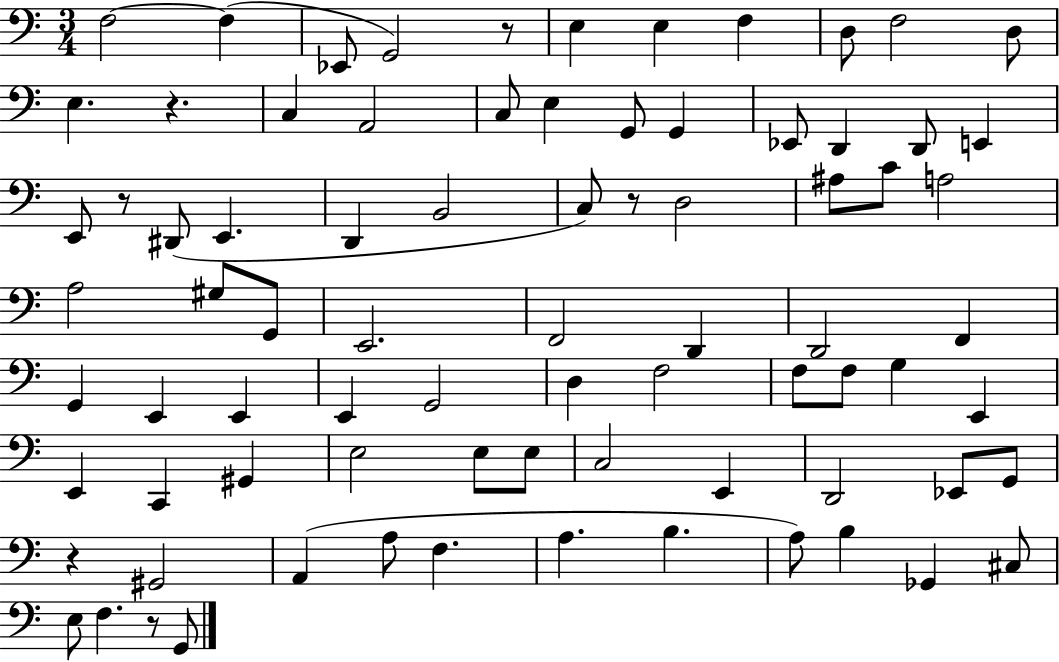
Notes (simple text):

F3/h F3/q Eb2/e G2/h R/e E3/q E3/q F3/q D3/e F3/h D3/e E3/q. R/q. C3/q A2/h C3/e E3/q G2/e G2/q Eb2/e D2/q D2/e E2/q E2/e R/e D#2/e E2/q. D2/q B2/h C3/e R/e D3/h A#3/e C4/e A3/h A3/h G#3/e G2/e E2/h. F2/h D2/q D2/h F2/q G2/q E2/q E2/q E2/q G2/h D3/q F3/h F3/e F3/e G3/q E2/q E2/q C2/q G#2/q E3/h E3/e E3/e C3/h E2/q D2/h Eb2/e G2/e R/q G#2/h A2/q A3/e F3/q. A3/q. B3/q. A3/e B3/q Gb2/q C#3/e E3/e F3/q. R/e G2/e